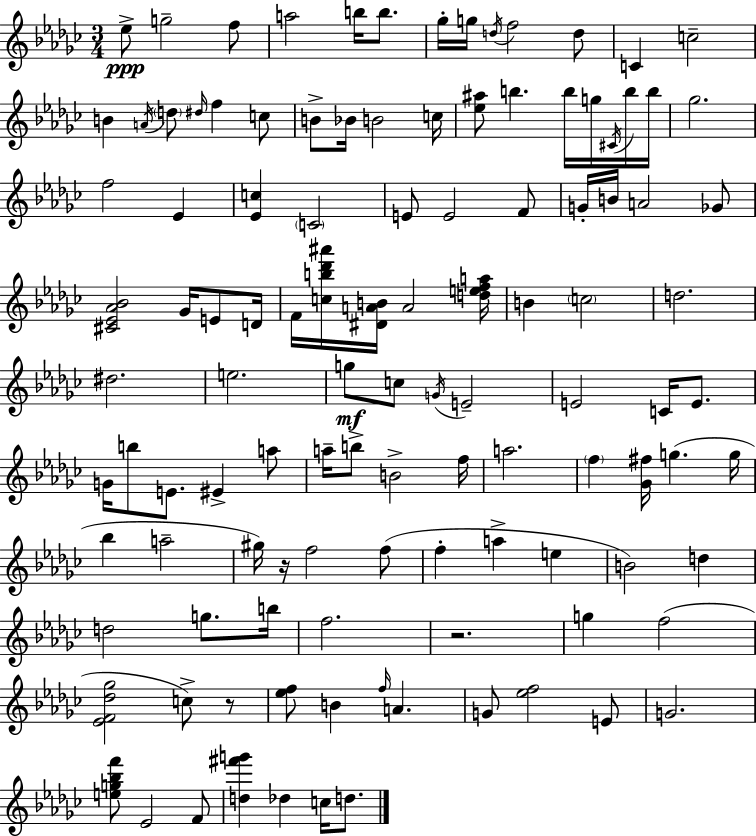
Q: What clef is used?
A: treble